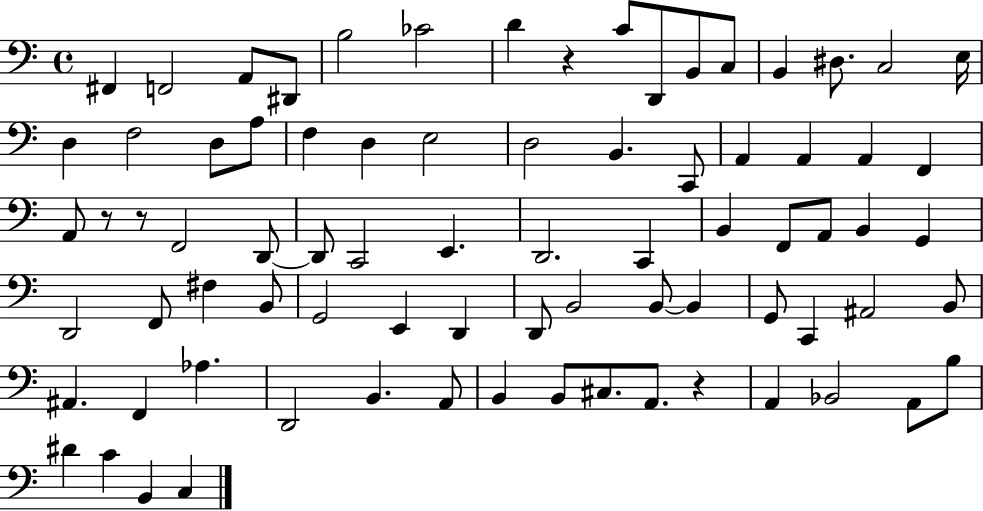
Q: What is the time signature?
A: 4/4